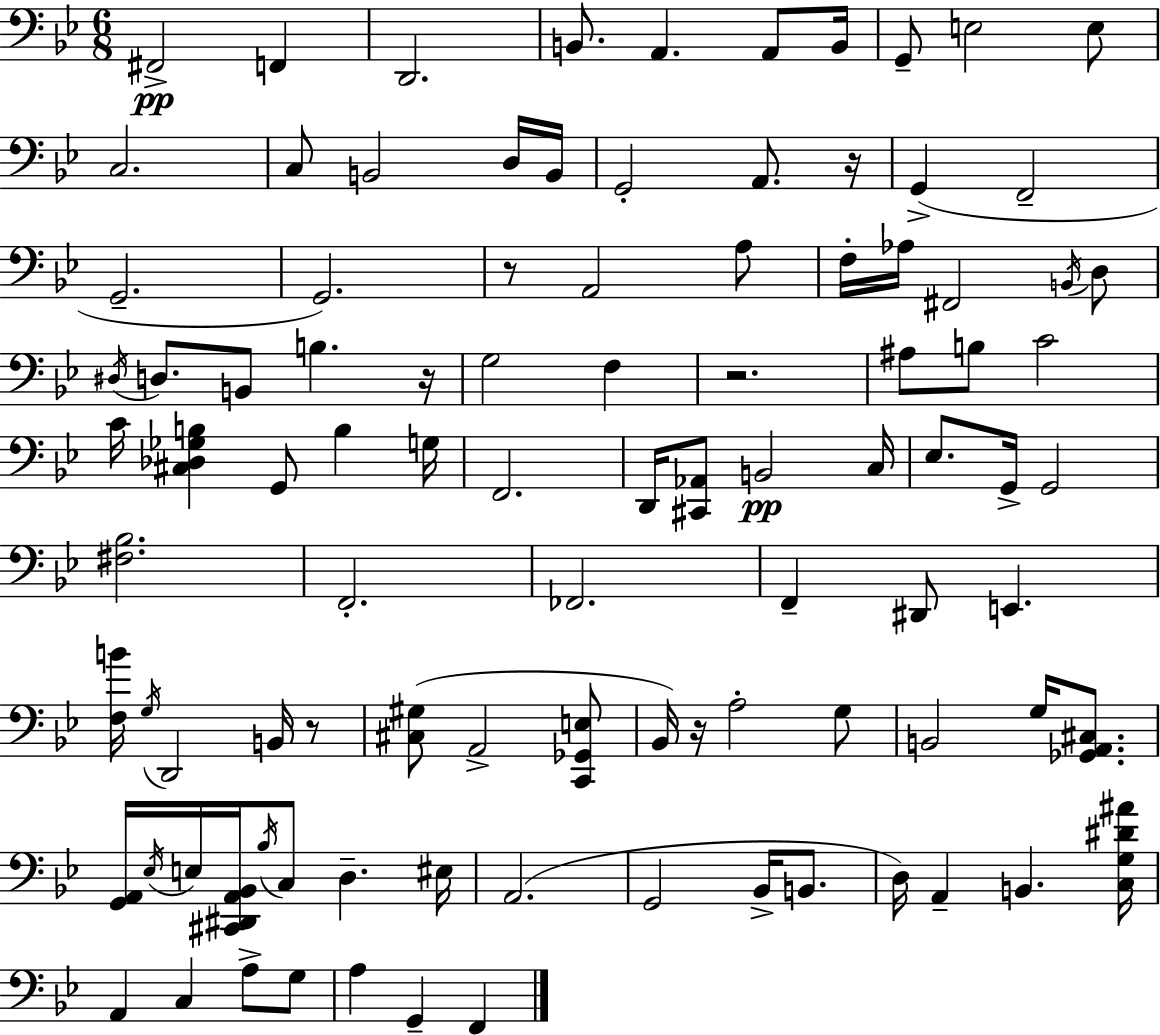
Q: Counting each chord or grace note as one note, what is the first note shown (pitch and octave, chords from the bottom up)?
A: F#2